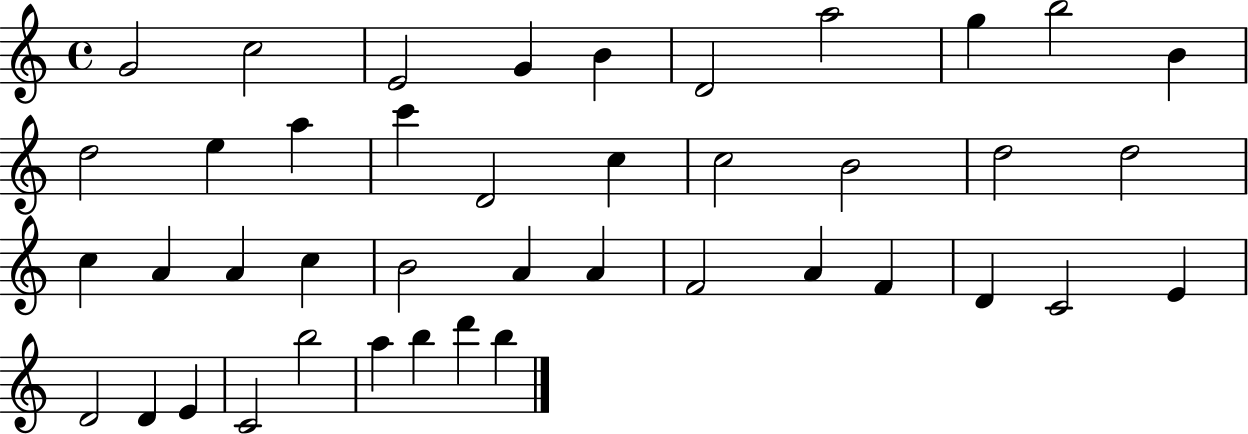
X:1
T:
M:C
L:1/8
K:C
G4 c4 | E4 G2 B2 | D4 a4 | g2 b4 B2 |
d4 e2 a2 | c'2 D4 c2 | c4 B4 | d4 d4 |
c2 A2 A2 c2 | B4 A2 A2 | F4 A2 F2 | D2 C4 E2 |
D4 D2 E2 | C4 b4 | a2 b2 d'2 b2 |]